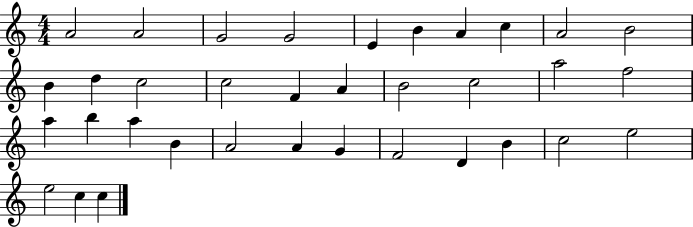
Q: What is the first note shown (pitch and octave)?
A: A4